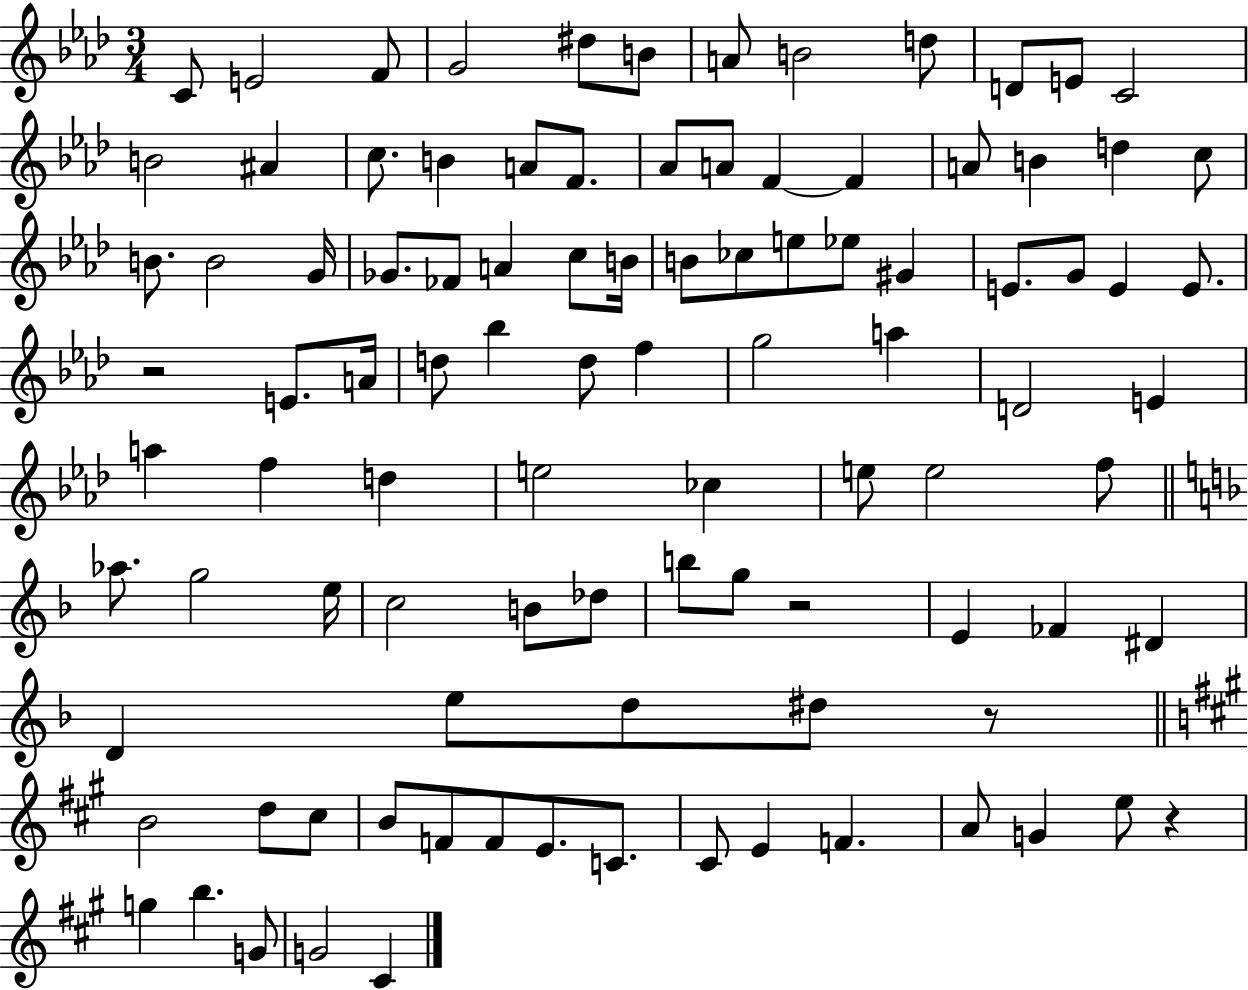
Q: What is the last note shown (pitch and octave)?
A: C#4